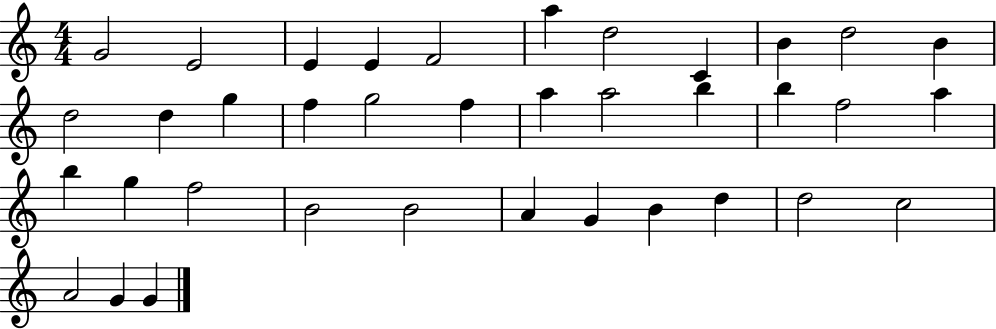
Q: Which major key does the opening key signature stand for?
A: C major